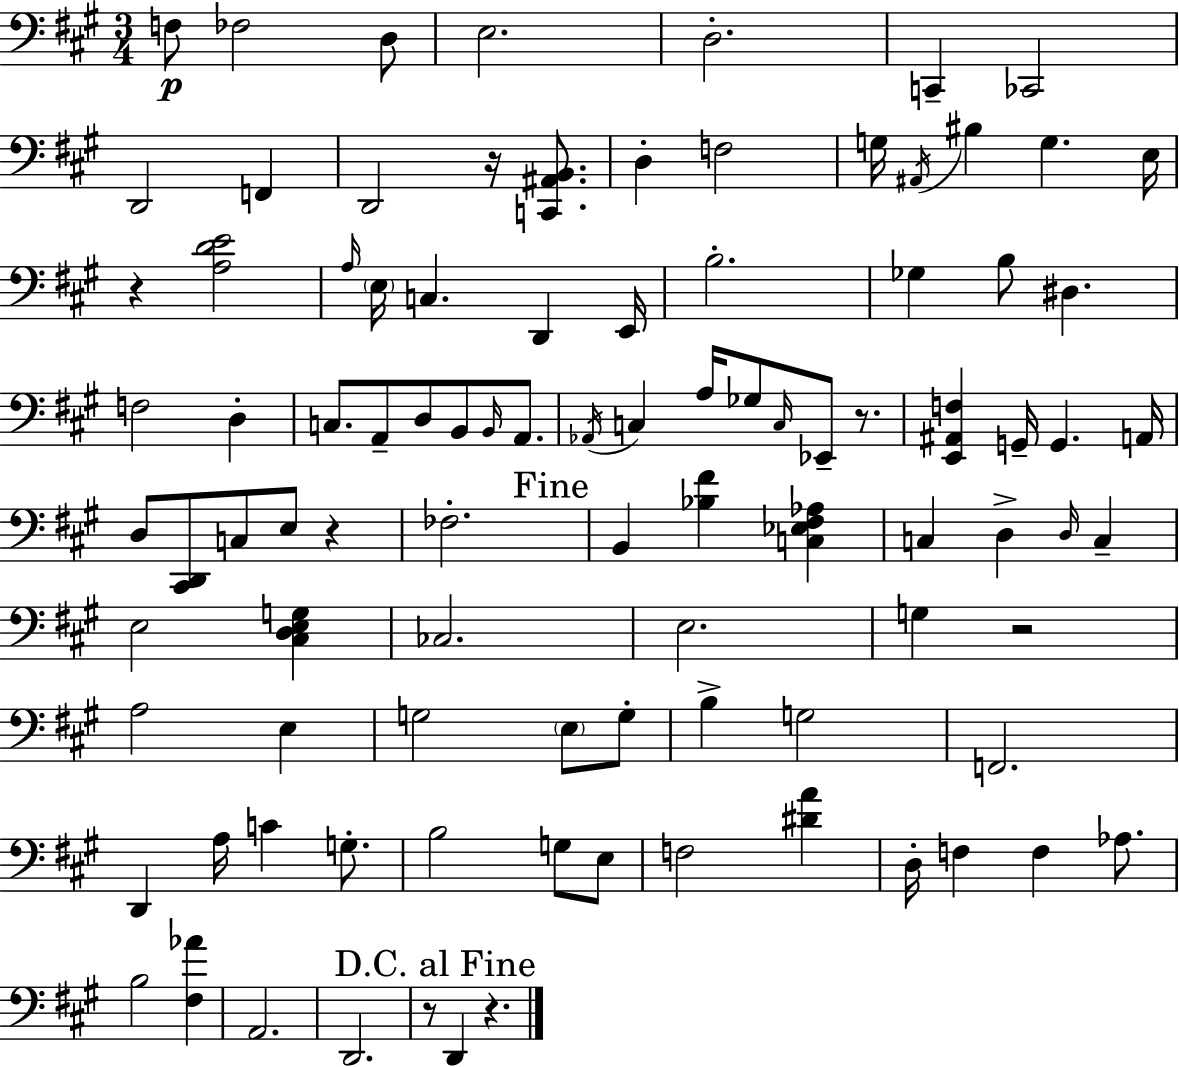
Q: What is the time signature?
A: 3/4